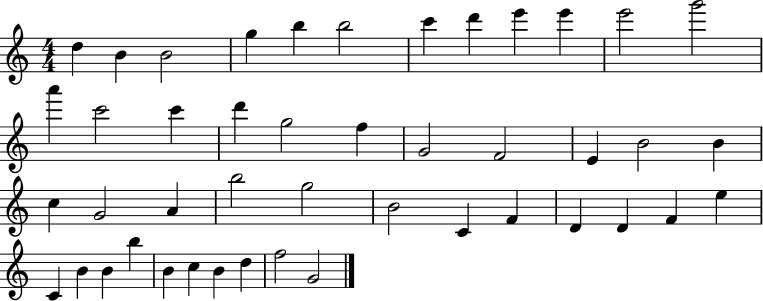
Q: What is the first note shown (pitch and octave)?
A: D5